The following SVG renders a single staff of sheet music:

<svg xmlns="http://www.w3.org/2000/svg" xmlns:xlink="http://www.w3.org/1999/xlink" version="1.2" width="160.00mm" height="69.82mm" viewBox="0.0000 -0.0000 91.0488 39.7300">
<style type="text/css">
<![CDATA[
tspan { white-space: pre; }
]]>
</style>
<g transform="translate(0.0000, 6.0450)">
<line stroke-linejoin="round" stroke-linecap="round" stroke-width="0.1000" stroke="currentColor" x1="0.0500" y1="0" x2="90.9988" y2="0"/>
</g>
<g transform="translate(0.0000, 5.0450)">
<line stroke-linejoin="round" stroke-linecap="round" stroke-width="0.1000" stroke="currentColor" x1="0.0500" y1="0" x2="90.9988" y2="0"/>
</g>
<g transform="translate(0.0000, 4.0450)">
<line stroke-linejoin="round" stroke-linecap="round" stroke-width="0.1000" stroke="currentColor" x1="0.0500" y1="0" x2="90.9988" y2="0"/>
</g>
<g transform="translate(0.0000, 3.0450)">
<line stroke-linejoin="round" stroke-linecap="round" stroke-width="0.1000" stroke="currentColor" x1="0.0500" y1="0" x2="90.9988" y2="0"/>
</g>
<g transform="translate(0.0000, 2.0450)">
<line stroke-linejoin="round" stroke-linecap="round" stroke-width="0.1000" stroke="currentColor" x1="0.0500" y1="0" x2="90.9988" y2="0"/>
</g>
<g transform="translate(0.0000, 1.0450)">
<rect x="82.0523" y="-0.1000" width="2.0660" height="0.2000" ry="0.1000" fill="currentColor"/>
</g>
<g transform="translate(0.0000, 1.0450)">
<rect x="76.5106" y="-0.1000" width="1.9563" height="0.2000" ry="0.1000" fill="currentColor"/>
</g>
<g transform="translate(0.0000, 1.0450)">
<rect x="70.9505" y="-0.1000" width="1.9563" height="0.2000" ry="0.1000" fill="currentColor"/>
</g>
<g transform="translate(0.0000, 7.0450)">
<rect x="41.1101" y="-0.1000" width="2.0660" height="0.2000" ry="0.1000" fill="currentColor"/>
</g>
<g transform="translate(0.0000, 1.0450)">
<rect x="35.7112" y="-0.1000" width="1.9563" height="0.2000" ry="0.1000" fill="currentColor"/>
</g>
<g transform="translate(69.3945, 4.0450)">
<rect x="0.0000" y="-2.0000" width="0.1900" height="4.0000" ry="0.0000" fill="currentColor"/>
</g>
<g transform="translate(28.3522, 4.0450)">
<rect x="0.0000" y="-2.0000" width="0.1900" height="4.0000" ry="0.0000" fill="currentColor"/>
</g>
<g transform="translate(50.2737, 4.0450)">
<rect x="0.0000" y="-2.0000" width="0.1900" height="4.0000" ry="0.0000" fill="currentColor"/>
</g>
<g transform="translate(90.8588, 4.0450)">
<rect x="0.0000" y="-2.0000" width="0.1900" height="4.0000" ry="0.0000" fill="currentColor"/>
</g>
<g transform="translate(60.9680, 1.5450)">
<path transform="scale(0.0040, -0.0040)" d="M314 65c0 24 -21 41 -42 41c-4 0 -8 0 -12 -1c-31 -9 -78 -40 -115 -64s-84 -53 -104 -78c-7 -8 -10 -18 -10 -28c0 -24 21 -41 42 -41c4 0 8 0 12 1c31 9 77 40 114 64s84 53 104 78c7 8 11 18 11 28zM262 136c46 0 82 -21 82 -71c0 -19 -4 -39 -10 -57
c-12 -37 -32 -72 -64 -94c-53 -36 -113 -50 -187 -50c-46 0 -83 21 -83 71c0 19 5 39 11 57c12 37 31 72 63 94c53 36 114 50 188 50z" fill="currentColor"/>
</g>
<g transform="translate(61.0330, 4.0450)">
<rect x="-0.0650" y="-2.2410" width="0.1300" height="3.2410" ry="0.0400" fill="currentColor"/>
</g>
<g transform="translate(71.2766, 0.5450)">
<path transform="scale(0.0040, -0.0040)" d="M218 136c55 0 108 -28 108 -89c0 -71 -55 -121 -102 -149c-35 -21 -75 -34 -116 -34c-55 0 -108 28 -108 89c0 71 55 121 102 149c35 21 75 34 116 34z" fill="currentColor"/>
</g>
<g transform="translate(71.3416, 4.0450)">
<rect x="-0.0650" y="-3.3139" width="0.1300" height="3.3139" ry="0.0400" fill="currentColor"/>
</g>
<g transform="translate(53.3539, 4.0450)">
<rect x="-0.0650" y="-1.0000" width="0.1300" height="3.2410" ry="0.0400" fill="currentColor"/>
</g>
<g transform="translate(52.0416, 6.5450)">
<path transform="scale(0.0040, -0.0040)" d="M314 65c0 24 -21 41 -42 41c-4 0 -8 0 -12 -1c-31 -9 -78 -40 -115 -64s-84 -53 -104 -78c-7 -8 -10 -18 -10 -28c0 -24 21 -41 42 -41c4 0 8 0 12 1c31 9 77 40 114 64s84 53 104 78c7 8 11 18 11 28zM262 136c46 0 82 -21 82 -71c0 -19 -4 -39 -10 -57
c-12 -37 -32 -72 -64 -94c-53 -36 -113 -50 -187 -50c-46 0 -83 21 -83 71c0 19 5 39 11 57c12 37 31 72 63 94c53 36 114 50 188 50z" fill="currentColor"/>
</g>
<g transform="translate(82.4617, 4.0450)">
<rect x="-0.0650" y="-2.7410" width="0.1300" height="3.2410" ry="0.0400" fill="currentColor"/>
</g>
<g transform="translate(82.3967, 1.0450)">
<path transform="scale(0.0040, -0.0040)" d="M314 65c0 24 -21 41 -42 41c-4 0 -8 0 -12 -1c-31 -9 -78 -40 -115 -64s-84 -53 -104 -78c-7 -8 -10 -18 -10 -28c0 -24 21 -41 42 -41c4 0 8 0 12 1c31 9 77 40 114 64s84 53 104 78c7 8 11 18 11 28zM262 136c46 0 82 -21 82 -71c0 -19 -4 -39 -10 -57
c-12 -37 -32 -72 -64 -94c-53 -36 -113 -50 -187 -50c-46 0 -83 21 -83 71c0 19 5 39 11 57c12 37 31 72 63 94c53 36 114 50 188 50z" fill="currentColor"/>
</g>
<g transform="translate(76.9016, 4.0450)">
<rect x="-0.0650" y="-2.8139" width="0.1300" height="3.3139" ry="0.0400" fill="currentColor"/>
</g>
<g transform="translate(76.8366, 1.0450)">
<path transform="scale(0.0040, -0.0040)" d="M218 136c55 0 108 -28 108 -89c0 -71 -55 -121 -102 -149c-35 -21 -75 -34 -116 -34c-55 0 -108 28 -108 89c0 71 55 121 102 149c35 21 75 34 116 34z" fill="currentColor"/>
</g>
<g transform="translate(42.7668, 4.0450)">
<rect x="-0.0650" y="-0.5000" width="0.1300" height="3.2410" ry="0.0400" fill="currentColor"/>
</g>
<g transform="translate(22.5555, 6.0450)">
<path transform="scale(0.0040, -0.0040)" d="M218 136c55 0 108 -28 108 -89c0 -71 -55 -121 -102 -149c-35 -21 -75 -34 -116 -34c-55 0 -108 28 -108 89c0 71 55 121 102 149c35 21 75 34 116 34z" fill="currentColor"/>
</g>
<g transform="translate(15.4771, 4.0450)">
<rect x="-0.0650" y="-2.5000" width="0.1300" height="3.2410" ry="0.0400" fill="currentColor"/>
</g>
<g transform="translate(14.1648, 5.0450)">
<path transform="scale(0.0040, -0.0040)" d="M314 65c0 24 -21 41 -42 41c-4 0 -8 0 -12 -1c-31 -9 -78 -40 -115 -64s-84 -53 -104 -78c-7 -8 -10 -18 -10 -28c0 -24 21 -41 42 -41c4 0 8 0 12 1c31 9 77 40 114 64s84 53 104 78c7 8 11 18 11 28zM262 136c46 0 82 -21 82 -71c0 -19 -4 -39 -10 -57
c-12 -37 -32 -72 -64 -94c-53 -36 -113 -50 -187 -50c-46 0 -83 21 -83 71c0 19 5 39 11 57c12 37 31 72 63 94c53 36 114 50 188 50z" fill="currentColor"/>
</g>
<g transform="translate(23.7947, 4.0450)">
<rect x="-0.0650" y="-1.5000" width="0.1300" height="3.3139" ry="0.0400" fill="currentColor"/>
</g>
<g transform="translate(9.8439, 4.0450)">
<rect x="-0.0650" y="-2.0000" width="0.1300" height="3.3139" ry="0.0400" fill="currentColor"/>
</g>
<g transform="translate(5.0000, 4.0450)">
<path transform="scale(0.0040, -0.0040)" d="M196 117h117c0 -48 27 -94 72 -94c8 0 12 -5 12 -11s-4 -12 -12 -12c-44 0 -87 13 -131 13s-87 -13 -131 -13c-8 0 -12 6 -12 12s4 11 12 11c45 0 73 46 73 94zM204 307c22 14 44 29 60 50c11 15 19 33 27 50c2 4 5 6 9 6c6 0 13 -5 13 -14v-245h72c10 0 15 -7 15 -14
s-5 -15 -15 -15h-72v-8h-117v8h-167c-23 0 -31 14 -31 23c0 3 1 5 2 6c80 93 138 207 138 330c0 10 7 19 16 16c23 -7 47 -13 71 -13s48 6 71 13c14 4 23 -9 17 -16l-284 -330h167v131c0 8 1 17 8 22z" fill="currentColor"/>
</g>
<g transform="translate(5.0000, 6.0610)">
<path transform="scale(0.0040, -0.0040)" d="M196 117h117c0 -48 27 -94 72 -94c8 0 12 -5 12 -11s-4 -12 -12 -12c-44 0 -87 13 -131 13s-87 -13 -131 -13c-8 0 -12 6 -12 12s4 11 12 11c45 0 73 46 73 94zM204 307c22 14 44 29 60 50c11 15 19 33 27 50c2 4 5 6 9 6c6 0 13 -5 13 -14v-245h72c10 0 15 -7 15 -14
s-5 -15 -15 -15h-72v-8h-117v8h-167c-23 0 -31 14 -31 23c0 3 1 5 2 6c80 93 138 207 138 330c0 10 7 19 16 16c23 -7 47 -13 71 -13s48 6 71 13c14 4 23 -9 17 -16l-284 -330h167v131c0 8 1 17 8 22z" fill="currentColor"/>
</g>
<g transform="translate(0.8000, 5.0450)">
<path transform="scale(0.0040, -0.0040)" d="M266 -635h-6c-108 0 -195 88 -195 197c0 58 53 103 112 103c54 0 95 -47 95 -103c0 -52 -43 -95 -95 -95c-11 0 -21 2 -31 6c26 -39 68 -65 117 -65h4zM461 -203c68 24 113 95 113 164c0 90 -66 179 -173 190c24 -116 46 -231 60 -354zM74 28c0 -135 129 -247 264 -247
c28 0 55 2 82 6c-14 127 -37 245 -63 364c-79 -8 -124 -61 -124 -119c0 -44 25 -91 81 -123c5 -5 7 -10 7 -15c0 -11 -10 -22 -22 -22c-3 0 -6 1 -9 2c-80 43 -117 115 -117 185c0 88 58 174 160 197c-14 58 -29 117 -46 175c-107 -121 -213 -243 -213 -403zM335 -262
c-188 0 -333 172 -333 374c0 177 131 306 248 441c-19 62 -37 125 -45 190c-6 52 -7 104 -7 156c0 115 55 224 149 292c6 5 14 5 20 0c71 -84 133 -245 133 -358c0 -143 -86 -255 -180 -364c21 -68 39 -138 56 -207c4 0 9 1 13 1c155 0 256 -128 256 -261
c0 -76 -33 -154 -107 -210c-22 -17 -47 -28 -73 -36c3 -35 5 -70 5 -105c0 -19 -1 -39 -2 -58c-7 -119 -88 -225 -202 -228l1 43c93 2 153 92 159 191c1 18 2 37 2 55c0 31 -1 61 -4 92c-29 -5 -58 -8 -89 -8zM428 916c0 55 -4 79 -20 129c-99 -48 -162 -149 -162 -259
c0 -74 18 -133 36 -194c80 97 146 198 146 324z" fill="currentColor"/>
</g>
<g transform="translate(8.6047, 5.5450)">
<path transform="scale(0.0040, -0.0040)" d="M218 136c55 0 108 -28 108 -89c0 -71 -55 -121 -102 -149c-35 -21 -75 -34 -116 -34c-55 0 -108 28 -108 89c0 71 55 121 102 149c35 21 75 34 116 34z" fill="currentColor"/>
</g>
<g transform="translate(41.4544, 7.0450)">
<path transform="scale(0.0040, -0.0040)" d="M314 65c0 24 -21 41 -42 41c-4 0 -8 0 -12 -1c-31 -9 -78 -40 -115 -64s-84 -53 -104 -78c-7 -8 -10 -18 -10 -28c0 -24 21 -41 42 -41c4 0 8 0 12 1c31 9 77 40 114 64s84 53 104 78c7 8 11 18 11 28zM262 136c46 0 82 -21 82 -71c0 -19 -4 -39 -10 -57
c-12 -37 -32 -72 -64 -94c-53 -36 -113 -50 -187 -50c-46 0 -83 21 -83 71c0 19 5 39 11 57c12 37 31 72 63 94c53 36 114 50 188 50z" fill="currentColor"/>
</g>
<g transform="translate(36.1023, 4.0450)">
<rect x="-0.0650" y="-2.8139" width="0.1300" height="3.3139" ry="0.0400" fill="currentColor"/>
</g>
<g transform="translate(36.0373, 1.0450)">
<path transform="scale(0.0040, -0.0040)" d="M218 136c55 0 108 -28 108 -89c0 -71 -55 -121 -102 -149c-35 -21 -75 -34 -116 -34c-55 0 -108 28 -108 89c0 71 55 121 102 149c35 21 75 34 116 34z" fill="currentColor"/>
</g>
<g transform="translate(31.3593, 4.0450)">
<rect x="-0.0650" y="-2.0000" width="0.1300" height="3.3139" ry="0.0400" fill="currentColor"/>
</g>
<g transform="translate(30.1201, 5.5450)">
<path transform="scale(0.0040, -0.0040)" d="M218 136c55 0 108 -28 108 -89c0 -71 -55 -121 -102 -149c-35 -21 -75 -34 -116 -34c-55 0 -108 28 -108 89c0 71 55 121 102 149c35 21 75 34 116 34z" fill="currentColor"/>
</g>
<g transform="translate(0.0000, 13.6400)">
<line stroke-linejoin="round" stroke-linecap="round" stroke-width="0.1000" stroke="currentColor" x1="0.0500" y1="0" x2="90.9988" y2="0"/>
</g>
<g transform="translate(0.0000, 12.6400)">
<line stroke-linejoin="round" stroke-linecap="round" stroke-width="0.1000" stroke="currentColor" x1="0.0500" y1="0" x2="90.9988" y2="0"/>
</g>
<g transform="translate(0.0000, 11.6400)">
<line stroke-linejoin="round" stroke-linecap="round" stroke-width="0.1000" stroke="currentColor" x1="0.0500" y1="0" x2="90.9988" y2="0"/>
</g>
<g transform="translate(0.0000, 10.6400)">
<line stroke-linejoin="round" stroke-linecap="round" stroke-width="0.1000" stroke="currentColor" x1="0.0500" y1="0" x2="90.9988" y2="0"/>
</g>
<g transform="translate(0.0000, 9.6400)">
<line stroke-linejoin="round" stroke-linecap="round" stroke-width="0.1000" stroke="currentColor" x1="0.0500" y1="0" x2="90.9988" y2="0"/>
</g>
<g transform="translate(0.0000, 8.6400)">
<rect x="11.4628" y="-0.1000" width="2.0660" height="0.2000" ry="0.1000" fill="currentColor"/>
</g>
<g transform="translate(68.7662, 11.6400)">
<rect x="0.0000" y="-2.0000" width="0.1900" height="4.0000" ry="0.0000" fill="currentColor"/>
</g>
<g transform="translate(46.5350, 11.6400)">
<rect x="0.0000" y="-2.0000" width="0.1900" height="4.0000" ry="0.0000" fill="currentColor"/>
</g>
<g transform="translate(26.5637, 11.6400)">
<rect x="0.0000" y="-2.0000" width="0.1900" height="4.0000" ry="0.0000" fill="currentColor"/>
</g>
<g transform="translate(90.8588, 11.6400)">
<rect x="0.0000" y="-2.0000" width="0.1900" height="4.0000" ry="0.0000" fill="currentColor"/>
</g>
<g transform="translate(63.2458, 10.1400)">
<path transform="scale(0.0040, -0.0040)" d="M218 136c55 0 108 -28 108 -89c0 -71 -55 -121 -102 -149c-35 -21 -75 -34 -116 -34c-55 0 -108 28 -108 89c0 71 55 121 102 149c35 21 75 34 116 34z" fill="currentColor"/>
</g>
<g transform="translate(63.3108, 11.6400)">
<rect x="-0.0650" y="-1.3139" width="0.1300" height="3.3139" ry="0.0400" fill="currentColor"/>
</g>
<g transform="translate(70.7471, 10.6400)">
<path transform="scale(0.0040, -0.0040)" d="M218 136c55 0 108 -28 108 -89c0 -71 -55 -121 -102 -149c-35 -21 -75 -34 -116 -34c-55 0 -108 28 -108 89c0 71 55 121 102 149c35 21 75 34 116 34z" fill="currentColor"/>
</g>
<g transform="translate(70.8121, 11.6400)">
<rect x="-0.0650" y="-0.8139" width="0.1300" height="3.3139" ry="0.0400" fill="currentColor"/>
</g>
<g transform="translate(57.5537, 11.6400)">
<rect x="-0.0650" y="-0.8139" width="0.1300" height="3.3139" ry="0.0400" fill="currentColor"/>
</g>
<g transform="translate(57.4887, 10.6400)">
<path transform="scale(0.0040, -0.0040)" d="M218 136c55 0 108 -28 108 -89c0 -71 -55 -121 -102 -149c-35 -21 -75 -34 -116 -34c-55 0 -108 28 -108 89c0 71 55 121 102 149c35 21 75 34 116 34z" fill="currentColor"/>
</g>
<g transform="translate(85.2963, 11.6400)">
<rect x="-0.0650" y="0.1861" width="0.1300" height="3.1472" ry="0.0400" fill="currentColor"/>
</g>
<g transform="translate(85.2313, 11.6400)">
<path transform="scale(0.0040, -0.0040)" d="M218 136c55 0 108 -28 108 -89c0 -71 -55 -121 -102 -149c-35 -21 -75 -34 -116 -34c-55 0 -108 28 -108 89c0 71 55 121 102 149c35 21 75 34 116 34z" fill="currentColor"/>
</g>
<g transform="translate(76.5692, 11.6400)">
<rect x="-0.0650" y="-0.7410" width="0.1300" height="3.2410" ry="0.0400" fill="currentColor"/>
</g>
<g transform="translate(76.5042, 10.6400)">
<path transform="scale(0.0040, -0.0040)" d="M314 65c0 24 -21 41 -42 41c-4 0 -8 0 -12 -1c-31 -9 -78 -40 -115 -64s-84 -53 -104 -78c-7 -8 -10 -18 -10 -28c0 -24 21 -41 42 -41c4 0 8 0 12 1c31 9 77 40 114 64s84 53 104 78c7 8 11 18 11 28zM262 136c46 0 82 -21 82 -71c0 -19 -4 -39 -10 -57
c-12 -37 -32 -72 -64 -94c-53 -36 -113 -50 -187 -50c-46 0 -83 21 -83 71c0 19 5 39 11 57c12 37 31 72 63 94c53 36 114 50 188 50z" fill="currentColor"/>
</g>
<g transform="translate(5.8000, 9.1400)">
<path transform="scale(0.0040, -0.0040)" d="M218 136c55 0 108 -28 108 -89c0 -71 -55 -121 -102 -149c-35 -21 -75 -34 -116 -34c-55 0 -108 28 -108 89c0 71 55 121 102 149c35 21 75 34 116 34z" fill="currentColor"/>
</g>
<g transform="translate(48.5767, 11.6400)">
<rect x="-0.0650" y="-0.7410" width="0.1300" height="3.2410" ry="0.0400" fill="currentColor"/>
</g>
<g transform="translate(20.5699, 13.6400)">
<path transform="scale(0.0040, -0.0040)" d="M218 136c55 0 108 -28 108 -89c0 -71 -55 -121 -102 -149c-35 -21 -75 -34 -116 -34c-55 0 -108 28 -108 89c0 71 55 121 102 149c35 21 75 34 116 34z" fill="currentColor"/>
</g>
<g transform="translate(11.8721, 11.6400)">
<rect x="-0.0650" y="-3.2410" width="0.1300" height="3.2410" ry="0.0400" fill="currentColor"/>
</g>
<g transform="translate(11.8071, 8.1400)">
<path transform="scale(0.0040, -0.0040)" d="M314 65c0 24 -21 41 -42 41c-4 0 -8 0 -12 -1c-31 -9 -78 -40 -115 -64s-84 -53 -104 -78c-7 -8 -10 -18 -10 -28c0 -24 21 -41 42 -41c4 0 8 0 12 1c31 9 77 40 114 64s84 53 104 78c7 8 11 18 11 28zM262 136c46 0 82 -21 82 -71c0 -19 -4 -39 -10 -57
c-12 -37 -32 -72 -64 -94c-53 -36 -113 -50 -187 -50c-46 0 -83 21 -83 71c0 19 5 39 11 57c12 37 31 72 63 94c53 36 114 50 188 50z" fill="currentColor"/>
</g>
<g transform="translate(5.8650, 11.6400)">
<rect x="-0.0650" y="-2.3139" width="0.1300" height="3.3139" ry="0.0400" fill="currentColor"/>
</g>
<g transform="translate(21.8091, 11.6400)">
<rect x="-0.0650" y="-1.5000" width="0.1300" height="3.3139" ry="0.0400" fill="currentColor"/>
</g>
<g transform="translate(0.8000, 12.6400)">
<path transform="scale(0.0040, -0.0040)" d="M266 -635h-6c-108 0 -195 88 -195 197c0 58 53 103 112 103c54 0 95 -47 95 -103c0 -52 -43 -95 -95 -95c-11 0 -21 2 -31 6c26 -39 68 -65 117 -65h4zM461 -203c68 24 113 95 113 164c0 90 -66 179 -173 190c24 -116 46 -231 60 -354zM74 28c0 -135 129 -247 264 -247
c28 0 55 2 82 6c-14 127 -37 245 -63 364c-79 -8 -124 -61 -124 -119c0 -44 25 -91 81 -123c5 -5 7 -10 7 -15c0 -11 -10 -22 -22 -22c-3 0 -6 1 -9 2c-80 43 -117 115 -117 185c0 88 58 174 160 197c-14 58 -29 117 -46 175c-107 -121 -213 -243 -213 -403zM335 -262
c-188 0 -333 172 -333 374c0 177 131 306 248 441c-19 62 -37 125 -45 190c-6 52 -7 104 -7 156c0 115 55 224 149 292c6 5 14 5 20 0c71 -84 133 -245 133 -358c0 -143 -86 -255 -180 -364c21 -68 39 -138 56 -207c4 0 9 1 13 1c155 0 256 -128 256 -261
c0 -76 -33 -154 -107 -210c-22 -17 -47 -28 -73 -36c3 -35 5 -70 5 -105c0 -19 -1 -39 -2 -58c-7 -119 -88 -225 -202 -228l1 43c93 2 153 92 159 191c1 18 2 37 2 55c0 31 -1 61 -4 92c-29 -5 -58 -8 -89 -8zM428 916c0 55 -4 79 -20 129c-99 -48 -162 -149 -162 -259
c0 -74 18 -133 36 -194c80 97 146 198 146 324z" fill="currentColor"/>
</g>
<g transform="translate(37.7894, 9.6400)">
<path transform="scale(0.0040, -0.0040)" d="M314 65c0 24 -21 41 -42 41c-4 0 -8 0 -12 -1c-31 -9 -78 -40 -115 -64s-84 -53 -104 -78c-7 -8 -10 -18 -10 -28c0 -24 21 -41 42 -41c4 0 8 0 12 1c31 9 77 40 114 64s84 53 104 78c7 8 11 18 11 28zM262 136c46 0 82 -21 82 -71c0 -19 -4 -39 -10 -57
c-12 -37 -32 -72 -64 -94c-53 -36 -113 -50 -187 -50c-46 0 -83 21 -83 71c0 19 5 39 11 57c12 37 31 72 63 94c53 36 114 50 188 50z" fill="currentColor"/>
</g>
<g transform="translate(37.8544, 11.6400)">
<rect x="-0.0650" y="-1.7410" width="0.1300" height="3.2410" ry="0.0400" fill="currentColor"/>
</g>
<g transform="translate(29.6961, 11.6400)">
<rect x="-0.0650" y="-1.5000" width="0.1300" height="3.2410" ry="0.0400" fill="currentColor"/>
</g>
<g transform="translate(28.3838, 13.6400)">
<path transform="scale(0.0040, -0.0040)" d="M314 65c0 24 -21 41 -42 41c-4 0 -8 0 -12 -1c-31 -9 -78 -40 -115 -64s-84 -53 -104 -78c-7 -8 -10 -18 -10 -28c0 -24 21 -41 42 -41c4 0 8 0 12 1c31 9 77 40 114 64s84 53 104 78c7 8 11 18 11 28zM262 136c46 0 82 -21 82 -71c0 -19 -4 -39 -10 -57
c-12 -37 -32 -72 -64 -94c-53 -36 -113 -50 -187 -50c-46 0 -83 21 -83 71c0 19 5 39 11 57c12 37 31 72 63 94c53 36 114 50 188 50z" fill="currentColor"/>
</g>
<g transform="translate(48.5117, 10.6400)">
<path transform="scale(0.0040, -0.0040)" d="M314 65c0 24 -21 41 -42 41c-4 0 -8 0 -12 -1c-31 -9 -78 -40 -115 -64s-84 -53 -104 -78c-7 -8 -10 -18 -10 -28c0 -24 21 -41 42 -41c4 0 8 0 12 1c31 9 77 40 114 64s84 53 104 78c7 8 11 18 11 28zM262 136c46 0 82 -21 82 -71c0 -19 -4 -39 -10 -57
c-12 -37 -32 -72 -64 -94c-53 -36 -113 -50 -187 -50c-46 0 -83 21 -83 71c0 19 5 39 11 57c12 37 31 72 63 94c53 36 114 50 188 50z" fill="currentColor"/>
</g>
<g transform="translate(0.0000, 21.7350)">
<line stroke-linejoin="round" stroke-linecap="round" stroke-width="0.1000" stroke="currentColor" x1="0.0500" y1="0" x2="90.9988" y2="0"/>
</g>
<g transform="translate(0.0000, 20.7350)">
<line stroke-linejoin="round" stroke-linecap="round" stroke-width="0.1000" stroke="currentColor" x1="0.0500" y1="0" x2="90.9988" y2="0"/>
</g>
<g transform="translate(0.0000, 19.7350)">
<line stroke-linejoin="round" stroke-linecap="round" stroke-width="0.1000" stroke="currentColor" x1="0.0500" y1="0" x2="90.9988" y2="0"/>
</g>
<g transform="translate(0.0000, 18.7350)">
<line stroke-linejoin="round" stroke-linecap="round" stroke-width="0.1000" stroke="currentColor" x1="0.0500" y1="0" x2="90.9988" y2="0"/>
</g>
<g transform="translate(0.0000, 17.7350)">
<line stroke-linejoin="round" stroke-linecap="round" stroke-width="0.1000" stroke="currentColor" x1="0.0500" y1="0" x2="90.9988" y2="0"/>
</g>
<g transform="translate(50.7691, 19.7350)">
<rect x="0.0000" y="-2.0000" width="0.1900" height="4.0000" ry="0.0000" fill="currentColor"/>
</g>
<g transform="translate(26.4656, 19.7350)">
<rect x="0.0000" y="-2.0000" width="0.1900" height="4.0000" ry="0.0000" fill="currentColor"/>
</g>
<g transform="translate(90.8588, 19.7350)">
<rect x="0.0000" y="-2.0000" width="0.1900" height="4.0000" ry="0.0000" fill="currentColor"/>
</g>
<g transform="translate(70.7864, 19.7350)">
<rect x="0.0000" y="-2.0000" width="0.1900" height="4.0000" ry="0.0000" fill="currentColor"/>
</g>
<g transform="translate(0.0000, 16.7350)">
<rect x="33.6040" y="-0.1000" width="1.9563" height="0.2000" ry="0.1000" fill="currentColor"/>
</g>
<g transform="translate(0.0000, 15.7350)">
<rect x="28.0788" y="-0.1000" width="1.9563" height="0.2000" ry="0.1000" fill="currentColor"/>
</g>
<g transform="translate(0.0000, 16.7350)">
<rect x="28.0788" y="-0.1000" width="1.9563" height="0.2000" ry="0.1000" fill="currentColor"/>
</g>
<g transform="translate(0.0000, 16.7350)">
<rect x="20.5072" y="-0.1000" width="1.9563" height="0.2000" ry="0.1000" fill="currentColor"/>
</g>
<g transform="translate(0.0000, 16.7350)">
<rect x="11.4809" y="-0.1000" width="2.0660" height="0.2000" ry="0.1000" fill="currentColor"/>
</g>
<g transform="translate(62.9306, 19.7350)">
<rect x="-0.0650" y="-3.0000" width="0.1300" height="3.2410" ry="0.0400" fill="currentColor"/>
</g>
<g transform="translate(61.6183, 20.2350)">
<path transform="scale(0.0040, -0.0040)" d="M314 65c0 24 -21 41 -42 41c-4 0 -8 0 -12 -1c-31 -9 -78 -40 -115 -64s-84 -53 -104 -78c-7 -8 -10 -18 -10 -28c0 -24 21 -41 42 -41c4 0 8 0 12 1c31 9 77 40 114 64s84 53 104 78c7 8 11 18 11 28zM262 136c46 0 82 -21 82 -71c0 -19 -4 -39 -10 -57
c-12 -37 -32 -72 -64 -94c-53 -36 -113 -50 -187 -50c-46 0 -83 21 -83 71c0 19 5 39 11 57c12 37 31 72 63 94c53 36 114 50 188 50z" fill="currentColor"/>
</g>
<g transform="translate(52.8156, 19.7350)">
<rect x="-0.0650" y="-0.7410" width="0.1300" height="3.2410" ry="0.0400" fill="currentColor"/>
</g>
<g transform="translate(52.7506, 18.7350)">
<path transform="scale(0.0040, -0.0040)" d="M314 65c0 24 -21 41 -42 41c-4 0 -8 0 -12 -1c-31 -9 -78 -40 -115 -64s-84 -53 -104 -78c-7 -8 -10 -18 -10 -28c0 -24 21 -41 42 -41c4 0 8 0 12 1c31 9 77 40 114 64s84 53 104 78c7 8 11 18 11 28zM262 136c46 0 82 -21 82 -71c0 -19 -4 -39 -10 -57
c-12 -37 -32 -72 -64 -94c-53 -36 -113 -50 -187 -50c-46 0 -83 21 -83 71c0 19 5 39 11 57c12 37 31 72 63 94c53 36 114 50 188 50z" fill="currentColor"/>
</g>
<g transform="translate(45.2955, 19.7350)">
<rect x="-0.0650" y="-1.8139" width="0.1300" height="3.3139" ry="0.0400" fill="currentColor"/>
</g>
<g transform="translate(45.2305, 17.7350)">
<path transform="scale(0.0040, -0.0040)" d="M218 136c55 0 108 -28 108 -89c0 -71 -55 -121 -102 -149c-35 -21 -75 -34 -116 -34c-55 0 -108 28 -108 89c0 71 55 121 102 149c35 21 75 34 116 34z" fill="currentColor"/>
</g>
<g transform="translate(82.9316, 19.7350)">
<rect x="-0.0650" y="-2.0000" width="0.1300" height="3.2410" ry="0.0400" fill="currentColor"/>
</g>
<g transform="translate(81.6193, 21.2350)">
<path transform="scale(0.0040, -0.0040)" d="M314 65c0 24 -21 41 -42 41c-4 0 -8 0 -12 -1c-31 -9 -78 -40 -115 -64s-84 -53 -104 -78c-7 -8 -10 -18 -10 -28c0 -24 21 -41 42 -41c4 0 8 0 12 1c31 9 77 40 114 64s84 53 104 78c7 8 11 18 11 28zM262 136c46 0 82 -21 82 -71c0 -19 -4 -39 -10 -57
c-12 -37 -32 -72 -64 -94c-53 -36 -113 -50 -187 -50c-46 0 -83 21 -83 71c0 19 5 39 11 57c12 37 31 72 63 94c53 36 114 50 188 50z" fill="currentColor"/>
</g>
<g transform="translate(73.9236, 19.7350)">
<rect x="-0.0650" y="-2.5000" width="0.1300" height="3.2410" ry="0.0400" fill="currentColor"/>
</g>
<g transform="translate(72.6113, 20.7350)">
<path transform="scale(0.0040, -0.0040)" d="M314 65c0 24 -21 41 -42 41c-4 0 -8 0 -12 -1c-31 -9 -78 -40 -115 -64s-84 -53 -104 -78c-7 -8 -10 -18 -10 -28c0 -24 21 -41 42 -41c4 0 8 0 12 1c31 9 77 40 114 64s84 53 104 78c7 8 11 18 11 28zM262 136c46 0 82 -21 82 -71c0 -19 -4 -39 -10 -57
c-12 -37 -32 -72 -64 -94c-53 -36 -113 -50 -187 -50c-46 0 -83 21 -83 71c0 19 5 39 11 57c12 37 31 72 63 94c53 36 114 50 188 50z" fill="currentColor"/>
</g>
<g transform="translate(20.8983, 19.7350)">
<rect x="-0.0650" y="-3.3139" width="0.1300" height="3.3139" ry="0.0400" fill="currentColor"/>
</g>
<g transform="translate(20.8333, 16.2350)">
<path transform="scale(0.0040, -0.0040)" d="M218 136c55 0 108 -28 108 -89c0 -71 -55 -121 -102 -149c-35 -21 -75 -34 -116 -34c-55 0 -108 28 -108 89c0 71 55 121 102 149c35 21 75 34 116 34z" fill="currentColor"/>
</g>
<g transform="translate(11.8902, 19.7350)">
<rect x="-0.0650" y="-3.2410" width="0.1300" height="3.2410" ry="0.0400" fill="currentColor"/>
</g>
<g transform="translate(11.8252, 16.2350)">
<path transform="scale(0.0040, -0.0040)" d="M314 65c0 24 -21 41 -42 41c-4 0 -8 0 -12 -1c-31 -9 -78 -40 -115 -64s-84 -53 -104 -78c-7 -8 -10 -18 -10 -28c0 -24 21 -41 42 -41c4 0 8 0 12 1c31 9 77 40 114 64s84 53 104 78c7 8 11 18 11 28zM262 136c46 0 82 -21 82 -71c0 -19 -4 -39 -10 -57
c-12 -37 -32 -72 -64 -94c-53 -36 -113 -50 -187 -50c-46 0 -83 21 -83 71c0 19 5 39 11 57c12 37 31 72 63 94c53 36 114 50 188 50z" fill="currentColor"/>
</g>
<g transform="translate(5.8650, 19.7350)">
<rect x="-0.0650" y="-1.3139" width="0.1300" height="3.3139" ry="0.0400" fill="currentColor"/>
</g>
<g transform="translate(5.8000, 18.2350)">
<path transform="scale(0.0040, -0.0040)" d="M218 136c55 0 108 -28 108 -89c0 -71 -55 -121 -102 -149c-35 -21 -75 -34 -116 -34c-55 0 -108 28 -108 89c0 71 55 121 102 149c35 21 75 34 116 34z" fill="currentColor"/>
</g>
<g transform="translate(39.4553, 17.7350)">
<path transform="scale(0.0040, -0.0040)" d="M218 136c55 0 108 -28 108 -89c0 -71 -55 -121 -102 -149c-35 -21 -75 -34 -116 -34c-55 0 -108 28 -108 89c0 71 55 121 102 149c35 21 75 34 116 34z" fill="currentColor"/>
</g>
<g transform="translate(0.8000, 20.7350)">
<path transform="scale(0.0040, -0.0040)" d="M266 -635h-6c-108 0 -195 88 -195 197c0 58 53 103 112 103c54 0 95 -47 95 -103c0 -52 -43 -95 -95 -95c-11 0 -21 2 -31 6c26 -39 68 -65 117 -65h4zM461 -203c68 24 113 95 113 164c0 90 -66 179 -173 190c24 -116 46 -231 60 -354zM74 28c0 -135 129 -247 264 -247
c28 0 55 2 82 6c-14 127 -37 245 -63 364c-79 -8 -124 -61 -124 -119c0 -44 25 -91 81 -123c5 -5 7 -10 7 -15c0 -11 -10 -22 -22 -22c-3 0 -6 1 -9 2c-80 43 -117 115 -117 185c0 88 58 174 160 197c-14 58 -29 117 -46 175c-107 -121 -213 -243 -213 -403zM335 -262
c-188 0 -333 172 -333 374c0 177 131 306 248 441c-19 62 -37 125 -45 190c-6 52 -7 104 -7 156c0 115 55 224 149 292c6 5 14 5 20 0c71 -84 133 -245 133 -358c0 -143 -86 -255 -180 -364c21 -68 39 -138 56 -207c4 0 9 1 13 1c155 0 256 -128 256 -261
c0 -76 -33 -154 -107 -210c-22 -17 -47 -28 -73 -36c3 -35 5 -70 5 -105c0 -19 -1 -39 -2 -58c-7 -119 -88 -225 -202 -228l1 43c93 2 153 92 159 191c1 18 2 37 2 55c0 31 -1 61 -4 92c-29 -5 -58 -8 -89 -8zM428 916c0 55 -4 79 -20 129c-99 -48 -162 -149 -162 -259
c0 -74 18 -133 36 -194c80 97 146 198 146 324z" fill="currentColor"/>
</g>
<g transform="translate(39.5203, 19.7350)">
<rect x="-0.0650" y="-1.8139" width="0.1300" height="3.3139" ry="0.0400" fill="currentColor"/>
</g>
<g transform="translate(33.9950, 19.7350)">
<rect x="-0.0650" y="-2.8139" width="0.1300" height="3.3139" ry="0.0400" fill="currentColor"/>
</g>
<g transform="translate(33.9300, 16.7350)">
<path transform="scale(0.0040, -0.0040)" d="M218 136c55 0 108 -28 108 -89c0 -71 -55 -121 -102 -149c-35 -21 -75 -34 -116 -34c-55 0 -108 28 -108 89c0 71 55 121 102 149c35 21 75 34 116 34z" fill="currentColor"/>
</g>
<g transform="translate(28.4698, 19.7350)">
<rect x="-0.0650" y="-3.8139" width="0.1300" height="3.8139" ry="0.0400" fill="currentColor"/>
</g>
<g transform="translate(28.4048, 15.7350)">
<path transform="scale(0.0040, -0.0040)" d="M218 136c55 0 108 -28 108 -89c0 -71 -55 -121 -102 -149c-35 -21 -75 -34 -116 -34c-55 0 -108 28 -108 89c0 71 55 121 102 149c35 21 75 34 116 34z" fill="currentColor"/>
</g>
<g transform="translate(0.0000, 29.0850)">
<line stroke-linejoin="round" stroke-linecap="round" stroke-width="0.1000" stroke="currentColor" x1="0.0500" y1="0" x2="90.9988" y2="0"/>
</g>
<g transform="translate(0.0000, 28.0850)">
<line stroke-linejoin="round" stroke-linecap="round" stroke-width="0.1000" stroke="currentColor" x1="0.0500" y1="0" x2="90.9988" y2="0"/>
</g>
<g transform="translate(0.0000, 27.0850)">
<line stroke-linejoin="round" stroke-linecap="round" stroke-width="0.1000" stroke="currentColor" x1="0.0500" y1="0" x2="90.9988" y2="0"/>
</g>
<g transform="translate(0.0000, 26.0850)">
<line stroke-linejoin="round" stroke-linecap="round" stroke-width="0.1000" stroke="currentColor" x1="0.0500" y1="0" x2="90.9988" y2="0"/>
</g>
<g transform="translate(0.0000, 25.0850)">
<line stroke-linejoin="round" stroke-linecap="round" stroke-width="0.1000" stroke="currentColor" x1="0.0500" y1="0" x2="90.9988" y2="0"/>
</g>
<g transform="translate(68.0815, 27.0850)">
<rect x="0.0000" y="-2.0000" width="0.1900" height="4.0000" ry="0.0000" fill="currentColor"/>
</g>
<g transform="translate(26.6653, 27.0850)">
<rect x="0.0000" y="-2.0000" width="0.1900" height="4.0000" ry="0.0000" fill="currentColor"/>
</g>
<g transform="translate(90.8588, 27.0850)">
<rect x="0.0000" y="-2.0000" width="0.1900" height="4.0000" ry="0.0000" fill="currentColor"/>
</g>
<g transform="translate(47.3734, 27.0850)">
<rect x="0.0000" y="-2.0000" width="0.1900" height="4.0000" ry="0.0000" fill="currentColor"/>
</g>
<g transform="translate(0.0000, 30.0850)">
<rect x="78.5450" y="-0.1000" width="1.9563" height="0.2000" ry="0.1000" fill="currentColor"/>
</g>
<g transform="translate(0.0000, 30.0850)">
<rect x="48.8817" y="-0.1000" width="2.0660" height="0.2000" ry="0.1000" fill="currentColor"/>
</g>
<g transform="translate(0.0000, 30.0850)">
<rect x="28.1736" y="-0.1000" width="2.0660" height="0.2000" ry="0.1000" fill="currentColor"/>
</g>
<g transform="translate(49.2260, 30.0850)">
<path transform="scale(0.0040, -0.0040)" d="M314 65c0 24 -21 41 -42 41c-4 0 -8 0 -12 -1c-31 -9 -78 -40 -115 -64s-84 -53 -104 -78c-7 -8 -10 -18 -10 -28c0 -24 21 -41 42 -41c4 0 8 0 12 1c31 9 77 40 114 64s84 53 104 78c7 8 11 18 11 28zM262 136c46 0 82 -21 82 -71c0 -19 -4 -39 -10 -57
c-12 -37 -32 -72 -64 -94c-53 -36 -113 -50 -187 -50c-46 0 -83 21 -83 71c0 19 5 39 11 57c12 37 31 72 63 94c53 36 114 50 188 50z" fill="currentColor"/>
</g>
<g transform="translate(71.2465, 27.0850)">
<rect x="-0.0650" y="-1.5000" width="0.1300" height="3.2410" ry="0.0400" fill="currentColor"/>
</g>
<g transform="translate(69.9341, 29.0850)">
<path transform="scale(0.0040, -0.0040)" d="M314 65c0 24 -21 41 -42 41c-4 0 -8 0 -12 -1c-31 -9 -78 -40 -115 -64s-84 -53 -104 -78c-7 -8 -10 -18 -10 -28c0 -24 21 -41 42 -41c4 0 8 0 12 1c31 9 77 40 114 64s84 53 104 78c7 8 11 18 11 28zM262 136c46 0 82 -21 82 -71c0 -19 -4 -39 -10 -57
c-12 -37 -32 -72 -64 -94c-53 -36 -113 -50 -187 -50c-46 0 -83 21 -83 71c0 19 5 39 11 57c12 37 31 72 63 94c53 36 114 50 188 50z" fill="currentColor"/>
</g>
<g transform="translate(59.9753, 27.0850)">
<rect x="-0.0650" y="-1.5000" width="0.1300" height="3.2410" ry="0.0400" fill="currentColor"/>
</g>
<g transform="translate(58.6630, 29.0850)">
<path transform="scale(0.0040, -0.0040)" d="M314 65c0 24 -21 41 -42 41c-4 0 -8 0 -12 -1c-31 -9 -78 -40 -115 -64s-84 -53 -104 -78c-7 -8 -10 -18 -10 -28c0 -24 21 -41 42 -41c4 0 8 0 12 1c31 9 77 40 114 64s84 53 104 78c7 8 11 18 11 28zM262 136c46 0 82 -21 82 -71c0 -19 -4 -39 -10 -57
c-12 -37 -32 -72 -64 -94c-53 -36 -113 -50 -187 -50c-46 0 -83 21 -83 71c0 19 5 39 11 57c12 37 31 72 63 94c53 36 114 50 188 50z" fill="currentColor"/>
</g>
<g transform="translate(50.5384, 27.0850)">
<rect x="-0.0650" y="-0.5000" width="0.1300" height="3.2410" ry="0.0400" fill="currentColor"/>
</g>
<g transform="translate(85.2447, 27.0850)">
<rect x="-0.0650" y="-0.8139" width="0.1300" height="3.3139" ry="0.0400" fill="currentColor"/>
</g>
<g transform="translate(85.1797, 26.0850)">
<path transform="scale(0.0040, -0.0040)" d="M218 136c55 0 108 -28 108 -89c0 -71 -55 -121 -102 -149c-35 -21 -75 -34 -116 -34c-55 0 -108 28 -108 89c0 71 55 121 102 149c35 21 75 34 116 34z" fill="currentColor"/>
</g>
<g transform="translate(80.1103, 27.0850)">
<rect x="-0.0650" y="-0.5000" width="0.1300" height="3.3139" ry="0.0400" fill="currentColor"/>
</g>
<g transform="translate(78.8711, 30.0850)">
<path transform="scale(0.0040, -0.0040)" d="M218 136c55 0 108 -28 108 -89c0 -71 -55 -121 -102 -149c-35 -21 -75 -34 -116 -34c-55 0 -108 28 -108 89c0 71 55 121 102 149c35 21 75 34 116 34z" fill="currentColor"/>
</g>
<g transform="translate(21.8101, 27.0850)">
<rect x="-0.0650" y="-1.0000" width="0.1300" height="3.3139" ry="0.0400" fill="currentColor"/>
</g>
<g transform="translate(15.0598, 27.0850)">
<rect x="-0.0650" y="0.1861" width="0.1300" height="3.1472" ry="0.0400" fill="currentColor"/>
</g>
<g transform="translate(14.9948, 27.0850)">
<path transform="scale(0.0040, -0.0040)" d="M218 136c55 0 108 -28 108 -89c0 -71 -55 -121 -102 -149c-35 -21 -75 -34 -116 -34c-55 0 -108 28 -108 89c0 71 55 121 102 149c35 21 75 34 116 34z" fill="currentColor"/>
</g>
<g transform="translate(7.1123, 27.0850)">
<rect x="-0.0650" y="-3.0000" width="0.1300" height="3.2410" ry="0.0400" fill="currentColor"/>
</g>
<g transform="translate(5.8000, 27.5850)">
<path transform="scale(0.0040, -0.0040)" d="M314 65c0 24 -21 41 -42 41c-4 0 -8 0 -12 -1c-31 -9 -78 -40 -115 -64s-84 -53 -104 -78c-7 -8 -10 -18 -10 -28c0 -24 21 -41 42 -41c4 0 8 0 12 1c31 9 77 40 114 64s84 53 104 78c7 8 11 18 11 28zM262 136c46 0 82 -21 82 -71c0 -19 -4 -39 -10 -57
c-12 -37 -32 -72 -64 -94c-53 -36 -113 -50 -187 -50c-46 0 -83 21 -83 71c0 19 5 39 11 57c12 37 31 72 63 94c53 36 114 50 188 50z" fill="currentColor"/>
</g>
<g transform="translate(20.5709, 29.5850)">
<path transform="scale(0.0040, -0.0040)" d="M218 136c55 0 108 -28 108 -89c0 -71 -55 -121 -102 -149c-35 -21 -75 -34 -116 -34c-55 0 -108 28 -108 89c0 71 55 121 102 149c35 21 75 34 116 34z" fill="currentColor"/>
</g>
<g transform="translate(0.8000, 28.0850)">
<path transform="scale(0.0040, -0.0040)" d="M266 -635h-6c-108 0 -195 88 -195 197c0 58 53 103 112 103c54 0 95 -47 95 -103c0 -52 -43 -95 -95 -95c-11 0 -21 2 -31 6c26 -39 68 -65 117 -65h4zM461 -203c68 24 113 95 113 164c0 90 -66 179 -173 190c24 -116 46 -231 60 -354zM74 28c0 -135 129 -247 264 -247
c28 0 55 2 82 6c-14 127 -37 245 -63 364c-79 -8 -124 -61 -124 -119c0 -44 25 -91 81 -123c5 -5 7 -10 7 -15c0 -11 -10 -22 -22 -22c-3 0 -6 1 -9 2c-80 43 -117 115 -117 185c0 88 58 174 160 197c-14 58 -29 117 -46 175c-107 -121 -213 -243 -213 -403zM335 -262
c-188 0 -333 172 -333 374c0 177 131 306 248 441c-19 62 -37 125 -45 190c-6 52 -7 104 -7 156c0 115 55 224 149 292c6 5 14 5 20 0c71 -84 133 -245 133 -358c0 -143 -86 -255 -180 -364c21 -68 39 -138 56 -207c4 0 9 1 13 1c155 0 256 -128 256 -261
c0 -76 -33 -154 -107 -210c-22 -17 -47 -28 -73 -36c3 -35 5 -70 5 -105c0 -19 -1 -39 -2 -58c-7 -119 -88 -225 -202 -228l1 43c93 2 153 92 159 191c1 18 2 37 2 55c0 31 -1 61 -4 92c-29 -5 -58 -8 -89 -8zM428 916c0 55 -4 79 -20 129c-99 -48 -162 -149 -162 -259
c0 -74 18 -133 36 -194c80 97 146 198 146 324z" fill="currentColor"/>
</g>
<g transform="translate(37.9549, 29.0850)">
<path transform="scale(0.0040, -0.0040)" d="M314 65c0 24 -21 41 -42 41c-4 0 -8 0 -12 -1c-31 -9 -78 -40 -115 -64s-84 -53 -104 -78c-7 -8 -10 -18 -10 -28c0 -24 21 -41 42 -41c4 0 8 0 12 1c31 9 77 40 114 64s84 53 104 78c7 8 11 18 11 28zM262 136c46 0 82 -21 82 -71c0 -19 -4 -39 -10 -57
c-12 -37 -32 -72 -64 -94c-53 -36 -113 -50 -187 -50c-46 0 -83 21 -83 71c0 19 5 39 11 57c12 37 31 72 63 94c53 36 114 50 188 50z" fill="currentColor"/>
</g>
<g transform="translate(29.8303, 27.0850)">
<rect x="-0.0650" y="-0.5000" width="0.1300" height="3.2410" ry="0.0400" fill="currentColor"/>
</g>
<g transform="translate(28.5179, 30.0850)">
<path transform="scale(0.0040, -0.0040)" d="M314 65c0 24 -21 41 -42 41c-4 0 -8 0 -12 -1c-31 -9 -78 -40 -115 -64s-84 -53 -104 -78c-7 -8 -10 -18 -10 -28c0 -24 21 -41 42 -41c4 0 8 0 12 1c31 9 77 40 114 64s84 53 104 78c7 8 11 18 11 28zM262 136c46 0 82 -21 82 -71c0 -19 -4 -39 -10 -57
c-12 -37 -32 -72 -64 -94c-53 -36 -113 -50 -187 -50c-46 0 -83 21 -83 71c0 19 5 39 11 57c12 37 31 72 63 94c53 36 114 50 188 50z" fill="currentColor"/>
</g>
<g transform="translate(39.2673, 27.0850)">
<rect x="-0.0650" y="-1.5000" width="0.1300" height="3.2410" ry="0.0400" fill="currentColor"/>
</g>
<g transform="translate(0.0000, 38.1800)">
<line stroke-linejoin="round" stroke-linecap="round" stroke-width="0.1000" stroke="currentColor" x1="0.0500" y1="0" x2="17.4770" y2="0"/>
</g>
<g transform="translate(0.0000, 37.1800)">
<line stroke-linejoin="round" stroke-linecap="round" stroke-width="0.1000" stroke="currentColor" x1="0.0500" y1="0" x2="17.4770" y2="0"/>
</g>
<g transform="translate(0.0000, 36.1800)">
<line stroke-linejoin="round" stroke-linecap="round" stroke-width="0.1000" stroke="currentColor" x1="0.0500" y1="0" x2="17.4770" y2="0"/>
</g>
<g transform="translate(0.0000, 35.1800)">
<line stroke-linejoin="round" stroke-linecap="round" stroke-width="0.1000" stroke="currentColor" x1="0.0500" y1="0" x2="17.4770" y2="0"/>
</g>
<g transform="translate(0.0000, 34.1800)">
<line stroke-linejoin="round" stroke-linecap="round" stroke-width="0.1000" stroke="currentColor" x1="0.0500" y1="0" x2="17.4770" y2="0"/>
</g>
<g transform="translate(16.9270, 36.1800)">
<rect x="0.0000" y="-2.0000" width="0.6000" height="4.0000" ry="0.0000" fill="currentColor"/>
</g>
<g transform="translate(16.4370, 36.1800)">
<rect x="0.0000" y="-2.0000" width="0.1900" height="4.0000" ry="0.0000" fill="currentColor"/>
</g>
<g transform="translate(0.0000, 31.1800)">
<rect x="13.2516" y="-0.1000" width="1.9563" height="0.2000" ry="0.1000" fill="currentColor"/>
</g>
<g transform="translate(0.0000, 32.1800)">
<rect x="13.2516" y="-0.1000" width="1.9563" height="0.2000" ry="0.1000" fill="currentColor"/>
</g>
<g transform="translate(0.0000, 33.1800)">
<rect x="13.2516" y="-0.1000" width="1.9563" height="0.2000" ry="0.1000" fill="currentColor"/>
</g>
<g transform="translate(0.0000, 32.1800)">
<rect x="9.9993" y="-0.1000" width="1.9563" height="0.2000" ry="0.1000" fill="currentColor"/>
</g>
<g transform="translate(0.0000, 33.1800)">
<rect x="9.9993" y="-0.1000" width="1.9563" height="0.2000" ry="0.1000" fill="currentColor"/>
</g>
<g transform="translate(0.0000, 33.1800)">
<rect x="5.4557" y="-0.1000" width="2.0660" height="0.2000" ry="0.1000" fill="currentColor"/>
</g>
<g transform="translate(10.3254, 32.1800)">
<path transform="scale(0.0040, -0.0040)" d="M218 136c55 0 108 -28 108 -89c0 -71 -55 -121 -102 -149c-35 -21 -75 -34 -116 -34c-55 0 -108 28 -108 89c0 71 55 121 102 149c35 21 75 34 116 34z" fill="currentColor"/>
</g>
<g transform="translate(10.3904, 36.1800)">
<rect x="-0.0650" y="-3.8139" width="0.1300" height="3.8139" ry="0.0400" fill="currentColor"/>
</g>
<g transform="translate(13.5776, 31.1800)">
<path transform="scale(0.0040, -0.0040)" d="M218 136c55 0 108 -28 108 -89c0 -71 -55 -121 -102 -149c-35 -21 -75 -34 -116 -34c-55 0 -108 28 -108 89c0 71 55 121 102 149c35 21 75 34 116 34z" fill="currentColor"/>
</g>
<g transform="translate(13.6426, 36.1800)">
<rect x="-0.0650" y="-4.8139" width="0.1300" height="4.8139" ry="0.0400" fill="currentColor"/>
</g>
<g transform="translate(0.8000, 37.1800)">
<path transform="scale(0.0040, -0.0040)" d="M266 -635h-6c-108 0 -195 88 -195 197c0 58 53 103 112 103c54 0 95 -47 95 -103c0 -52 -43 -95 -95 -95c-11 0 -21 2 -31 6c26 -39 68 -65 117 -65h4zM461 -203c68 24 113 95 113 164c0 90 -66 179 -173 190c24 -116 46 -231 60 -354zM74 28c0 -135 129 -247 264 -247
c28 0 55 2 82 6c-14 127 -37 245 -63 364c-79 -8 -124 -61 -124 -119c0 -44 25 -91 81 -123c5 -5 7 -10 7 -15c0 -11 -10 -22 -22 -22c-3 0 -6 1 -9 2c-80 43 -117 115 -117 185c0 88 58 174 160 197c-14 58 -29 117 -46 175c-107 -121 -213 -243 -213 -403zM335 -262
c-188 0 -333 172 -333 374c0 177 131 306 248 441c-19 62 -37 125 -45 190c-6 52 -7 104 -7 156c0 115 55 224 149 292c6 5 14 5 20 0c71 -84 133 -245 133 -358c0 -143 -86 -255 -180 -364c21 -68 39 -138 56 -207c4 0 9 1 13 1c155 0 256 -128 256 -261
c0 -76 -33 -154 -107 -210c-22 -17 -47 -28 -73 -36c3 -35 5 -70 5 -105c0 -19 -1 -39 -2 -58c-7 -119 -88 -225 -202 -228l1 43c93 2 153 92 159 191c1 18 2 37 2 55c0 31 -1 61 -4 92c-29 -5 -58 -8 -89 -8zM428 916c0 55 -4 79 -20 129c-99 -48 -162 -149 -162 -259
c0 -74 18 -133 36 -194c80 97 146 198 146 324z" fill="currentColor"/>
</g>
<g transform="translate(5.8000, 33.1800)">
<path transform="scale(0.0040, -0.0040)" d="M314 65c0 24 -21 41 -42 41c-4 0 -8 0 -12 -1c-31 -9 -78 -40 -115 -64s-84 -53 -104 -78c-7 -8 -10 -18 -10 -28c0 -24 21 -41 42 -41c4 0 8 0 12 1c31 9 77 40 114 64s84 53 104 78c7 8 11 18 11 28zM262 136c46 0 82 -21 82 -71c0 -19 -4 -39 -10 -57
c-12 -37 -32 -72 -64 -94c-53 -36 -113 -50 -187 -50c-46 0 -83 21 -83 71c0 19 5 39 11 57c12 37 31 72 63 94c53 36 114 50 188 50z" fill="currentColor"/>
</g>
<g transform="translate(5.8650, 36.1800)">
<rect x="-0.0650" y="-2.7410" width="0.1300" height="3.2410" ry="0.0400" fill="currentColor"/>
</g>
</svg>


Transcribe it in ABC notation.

X:1
T:
M:4/4
L:1/8
K:C
F2 G4 E2 | F2 a2 C4 | D4 g4 | b2 a2 a4 |
g2 b4 E2 | E4 f4 | d4 d2 e2 | d2 d4 B2 |
e2 b4 b2 | c'2 a2 f2 f2 | d4 A4 | G4 F4 |
A4 B2 D2 | C4 E4 | C4 E4 | E4 C2 d2 |
a4 c'2 e'2 |]